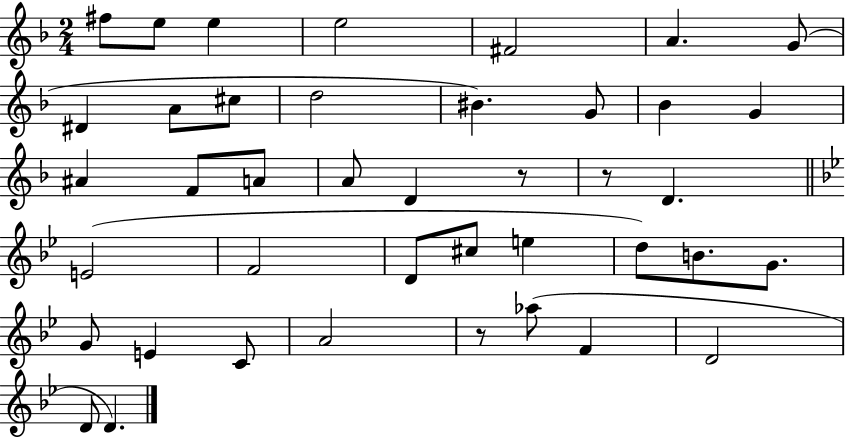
{
  \clef treble
  \numericTimeSignature
  \time 2/4
  \key f \major
  fis''8 e''8 e''4 | e''2 | fis'2 | a'4. g'8( | \break dis'4 a'8 cis''8 | d''2 | bis'4.) g'8 | bes'4 g'4 | \break ais'4 f'8 a'8 | a'8 d'4 r8 | r8 d'4. | \bar "||" \break \key bes \major e'2( | f'2 | d'8 cis''8 e''4 | d''8) b'8. g'8. | \break g'8 e'4 c'8 | a'2 | r8 aes''8( f'4 | d'2 | \break d'8 d'4.) | \bar "|."
}